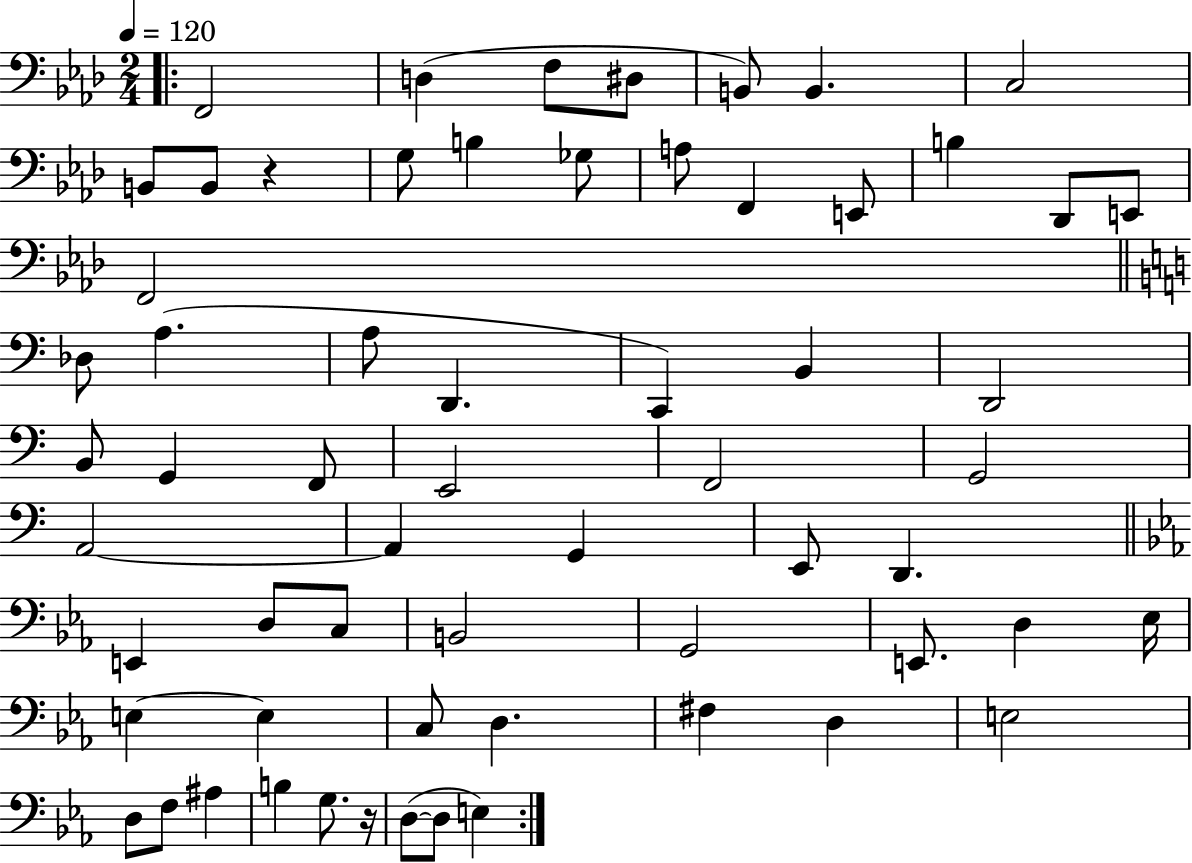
{
  \clef bass
  \numericTimeSignature
  \time 2/4
  \key aes \major
  \tempo 4 = 120
  \repeat volta 2 { \bar ".|:" f,2 | d4( f8 dis8 | b,8) b,4. | c2 | \break b,8 b,8 r4 | g8 b4 ges8 | a8 f,4 e,8 | b4 des,8 e,8 | \break f,2 | \bar "||" \break \key a \minor des8 a4.( | a8 d,4. | c,4) b,4 | d,2 | \break b,8 g,4 f,8 | e,2 | f,2 | g,2 | \break a,2~ | a,4 g,4 | e,8 d,4. | \bar "||" \break \key c \minor e,4 d8 c8 | b,2 | g,2 | e,8. d4 ees16 | \break e4~ e4 | c8 d4. | fis4 d4 | e2 | \break d8 f8 ais4 | b4 g8. r16 | d8~( d8 e4) | }
}